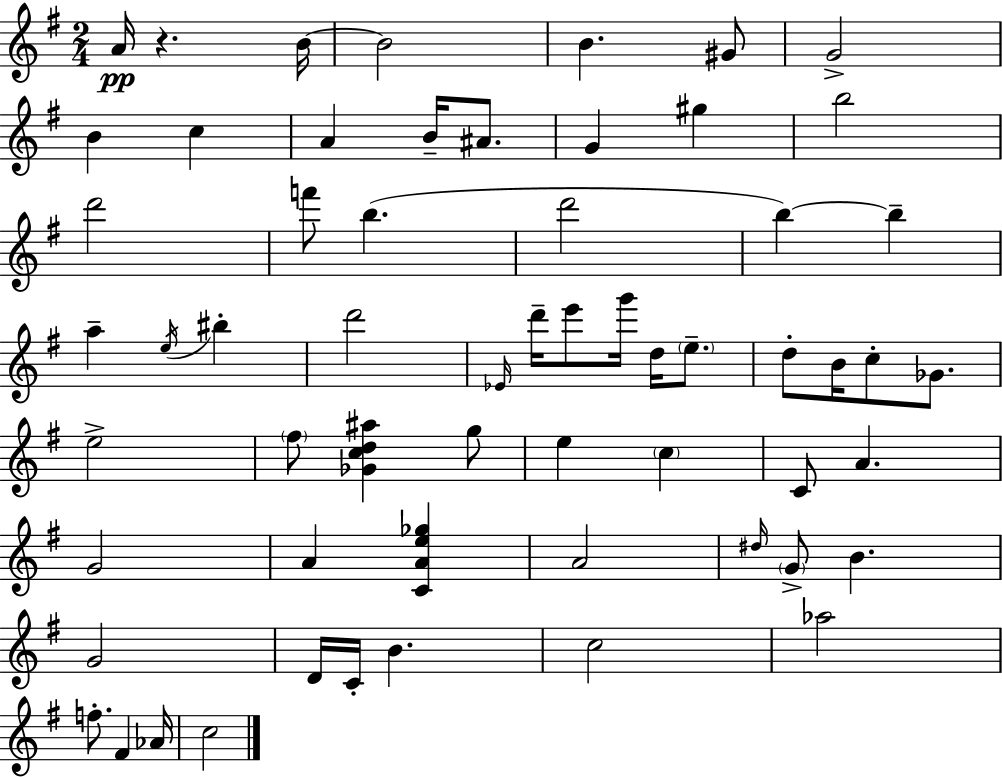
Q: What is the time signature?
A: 2/4